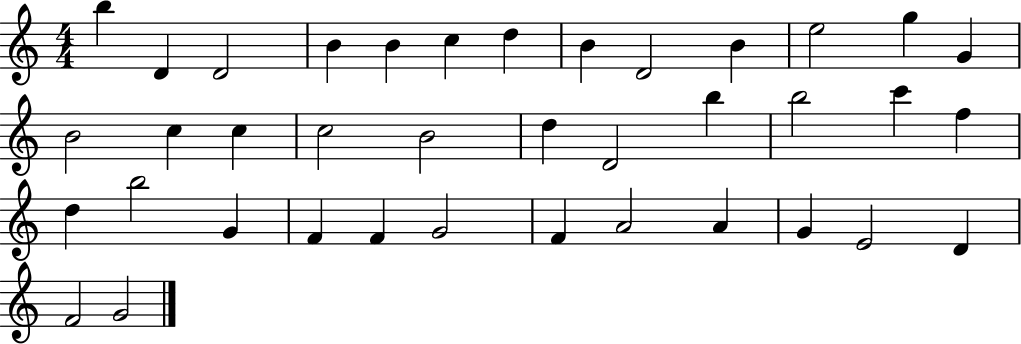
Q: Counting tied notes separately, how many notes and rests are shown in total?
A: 38